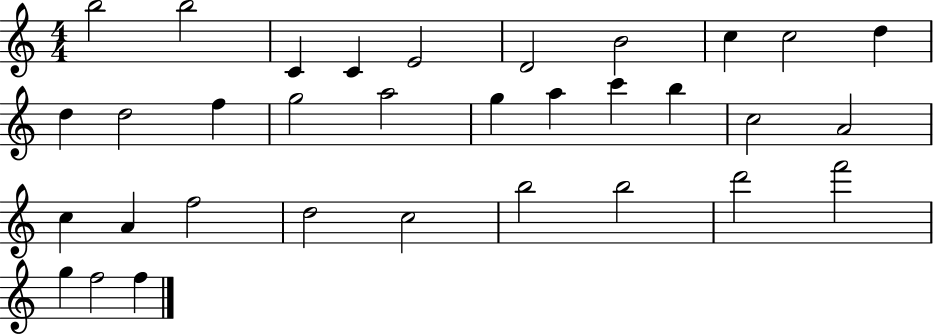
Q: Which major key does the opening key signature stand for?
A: C major